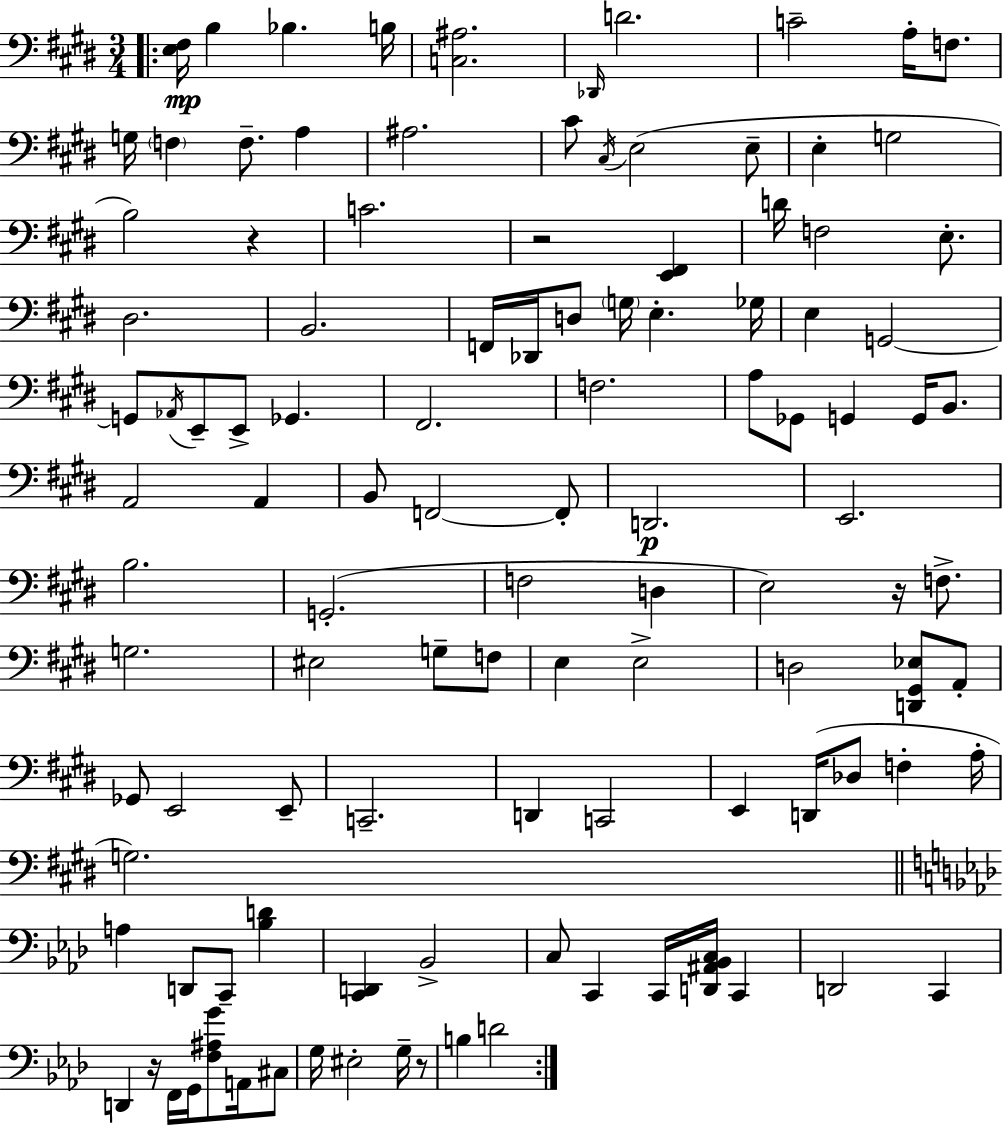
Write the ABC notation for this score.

X:1
T:
M:3/4
L:1/8
K:E clef=bass
|: !mp![E,F,]/2 B,2 _B,3 =B,/2 | [=C,^A,]6 | {_D,,/2} =D6 | !tenuto!=C4 .A,/2 =F,3/2 |
=G,/2 =F,2 !tenuto!=F,3/2 A,2 | ^A,6 | C {/C,/2} (E,4 !tenuto!E, | .E,2 =G,4 |
B,4) z2 | =C6 | z4 [E,,F,,]2 | =D/2 =F,4 .E,3/2 |
D,6 | B,,6 | =F,,/2 _D,,/2 =D, =G,/2 .E,3 _G,/2 | E,2 =G,,4- |
=G,, {/_A,,/2} !tenuto!E,, !accent!E,, _G,,3 | F,,6 | =F,6 | A, _G,, =G,,2 =G,,/2 B,,3/2 |
A,,4 A,,2 | B,, =F,,4- .=F,, | !p!=D,,6 | E,,6 |
B,6 | (.=G,,6 | =F,4 =D,2 | E,4) z/2 !accent!=F,3/2 |
=G,6 | ^E,4 !tenuto!=G, =F, | E,2 !accent!E,4 | =D,4 [=D,,G,,_E,] .A,, |
_G,, E,,4 !tenuto!E,, | !tenuto!=C,,6 | =D,,2 =C,,4 | E,,2 (=D,,/2 _D, .=F,2 .A,/2 |
=G,6) ||
K:Fm clef=bass
=A,2 =D,, !tenuto!C,, [B,=D]2 | [C,,=D,,]2 !accent!B,,4 | C, C,,2 C,,/2 [=D,,^A,,B,,C,]/2 C,,2 | =D,,4 C,,2 |
=D,,2 z/2 F,,/2 G,,/2 [F,^A,G] =A,,/2 ^C, | G,/2 .^E,4 !tenuto!G,/2 z | =B,2 =D4 :|